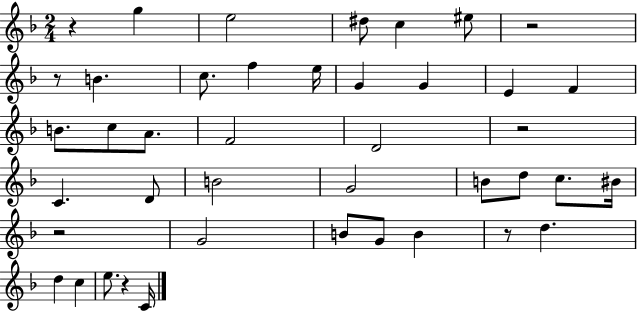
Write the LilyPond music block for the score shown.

{
  \clef treble
  \numericTimeSignature
  \time 2/4
  \key f \major
  r4 g''4 | e''2 | dis''8 c''4 eis''8 | r2 | \break r8 b'4. | c''8. f''4 e''16 | g'4 g'4 | e'4 f'4 | \break b'8. c''8 a'8. | f'2 | d'2 | r2 | \break c'4. d'8 | b'2 | g'2 | b'8 d''8 c''8. bis'16 | \break r2 | g'2 | b'8 g'8 b'4 | r8 d''4. | \break d''4 c''4 | e''8. r4 c'16 | \bar "|."
}